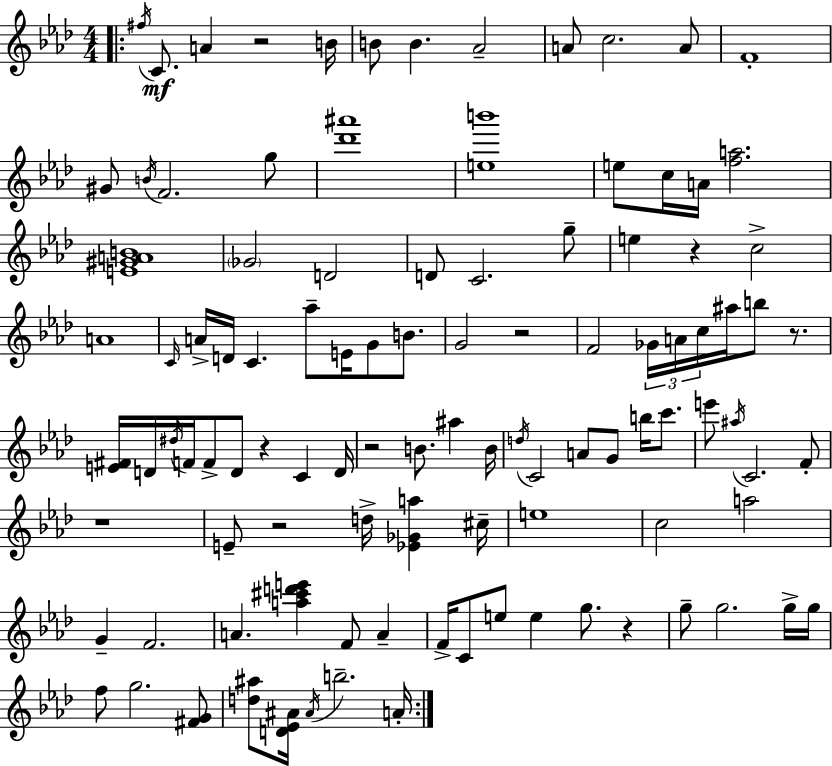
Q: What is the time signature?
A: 4/4